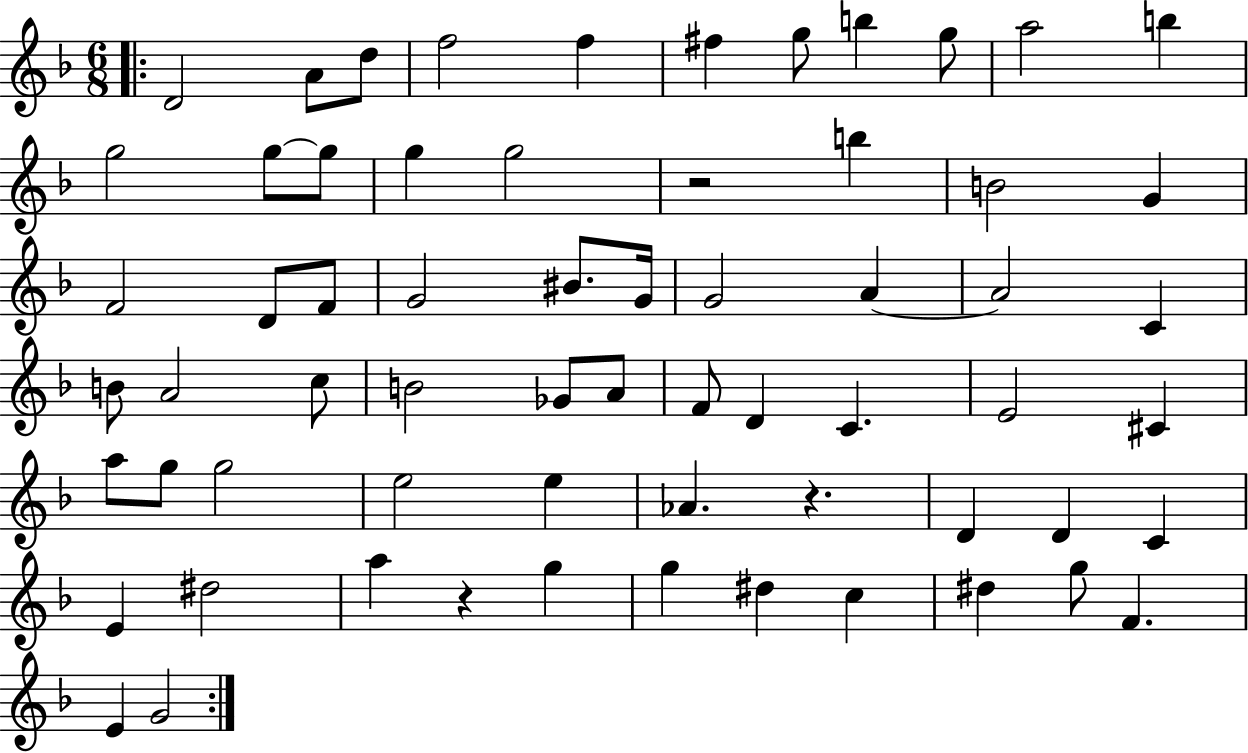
D4/h A4/e D5/e F5/h F5/q F#5/q G5/e B5/q G5/e A5/h B5/q G5/h G5/e G5/e G5/q G5/h R/h B5/q B4/h G4/q F4/h D4/e F4/e G4/h B#4/e. G4/s G4/h A4/q A4/h C4/q B4/e A4/h C5/e B4/h Gb4/e A4/e F4/e D4/q C4/q. E4/h C#4/q A5/e G5/e G5/h E5/h E5/q Ab4/q. R/q. D4/q D4/q C4/q E4/q D#5/h A5/q R/q G5/q G5/q D#5/q C5/q D#5/q G5/e F4/q. E4/q G4/h